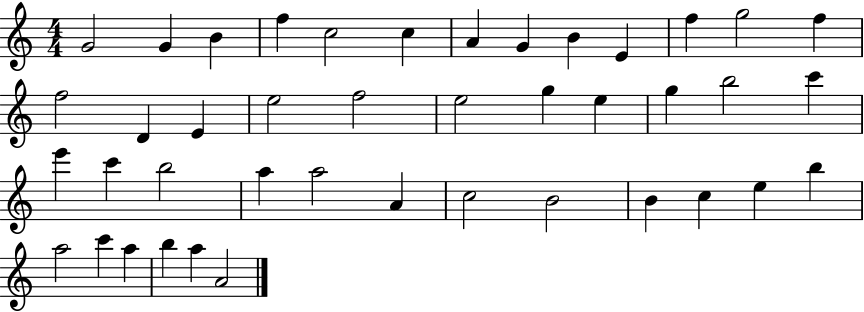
X:1
T:
M:4/4
L:1/8
K:C
G4 G2 B2 | f2 c4 c2 | A2 G2 B2 E2 | f2 g4 f2 |
f4 D2 E2 | e4 f4 | e4 g2 e2 | g2 b4 c'2 |
e'2 c'2 b4 | a2 a4 A2 | c4 B4 | B2 c2 e2 b2 |
a4 c'2 a2 | b2 a2 A4 |]